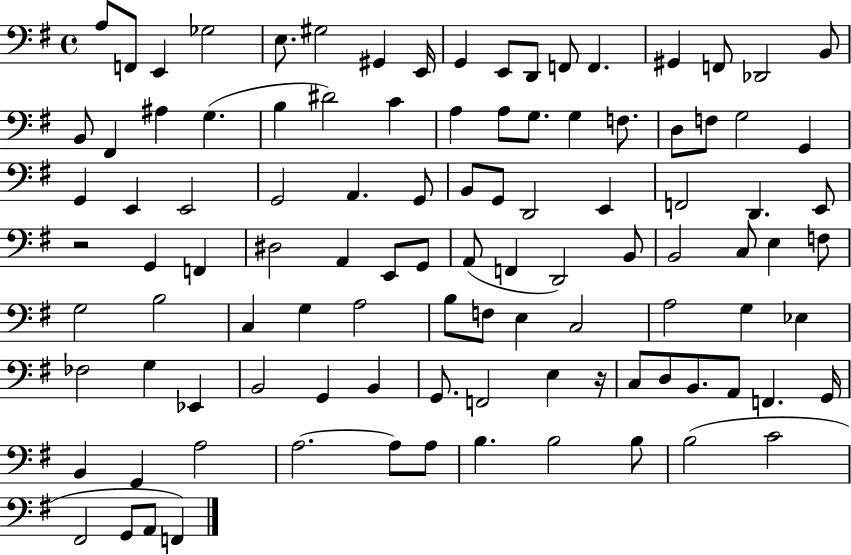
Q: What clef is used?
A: bass